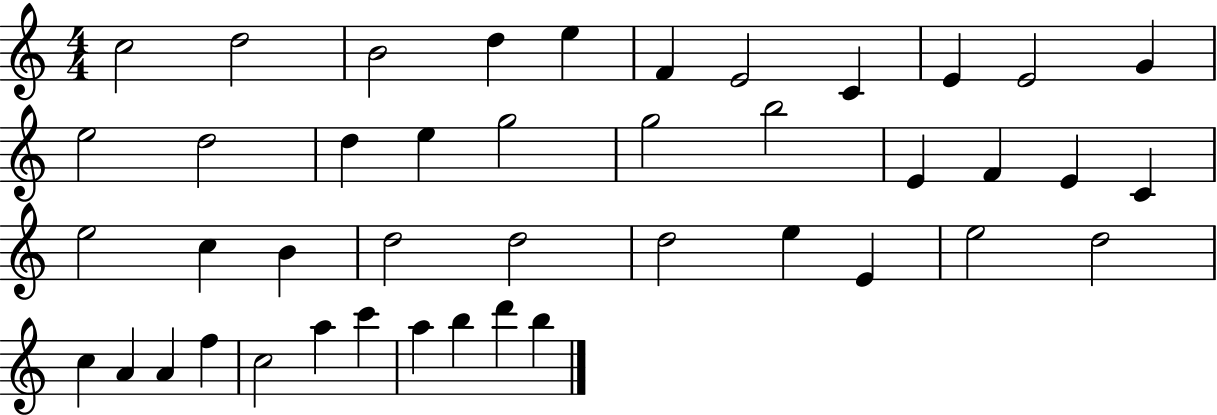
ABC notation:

X:1
T:
M:4/4
L:1/8
K:C
c4 d4 | B4 d2 e2 | F2 E4 C2 | E2 E4 G2 |
e4 d4 | d2 e2 g4 | g4 b4 | E2 F2 E2 C2 |
e4 c2 B2 | d4 d4 | d4 e2 E2 | e4 d4 |
c2 A2 A2 f2 | c4 a2 c'2 | a2 b2 d'2 b2 |]